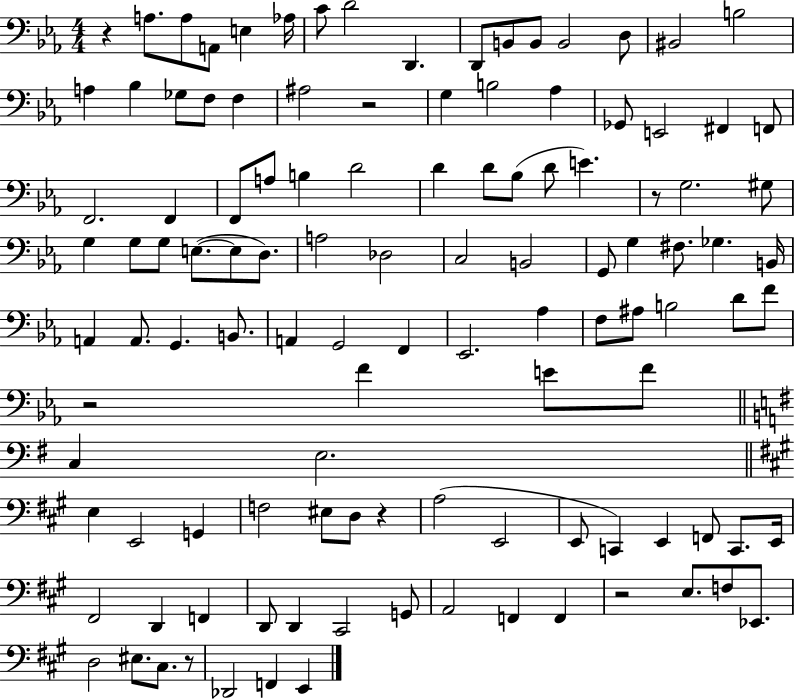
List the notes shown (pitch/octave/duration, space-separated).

R/q A3/e. A3/e A2/e E3/q Ab3/s C4/e D4/h D2/q. D2/e B2/e B2/e B2/h D3/e B#2/h B3/h A3/q Bb3/q Gb3/e F3/e F3/q A#3/h R/h G3/q B3/h Ab3/q Gb2/e E2/h F#2/q F2/e F2/h. F2/q F2/e A3/e B3/q D4/h D4/q D4/e Bb3/e D4/e E4/q. R/e G3/h. G#3/e G3/q G3/e G3/e E3/e. E3/e D3/e. A3/h Db3/h C3/h B2/h G2/e G3/q F#3/e. Gb3/q. B2/s A2/q A2/e. G2/q. B2/e. A2/q G2/h F2/q Eb2/h. Ab3/q F3/e A#3/e B3/h D4/e F4/e R/h F4/q E4/e F4/e C3/q E3/h. E3/q E2/h G2/q F3/h E#3/e D3/e R/q A3/h E2/h E2/e C2/q E2/q F2/e C2/e. E2/s F#2/h D2/q F2/q D2/e D2/q C#2/h G2/e A2/h F2/q F2/q R/h E3/e. F3/e Eb2/e. D3/h E#3/e. C#3/e. R/e Db2/h F2/q E2/q